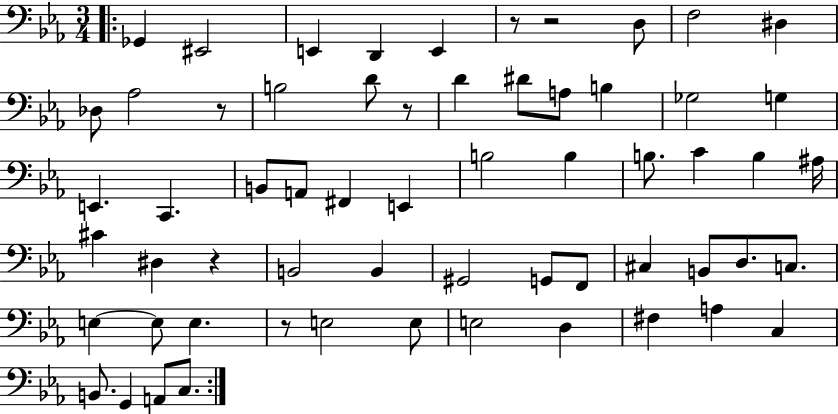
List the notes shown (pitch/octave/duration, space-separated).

Gb2/q E#2/h E2/q D2/q E2/q R/e R/h D3/e F3/h D#3/q Db3/e Ab3/h R/e B3/h D4/e R/e D4/q D#4/e A3/e B3/q Gb3/h G3/q E2/q. C2/q. B2/e A2/e F#2/q E2/q B3/h B3/q B3/e. C4/q B3/q A#3/s C#4/q D#3/q R/q B2/h B2/q G#2/h G2/e F2/e C#3/q B2/e D3/e. C3/e. E3/q E3/e E3/q. R/e E3/h E3/e E3/h D3/q F#3/q A3/q C3/q B2/e. G2/q A2/e C3/e.